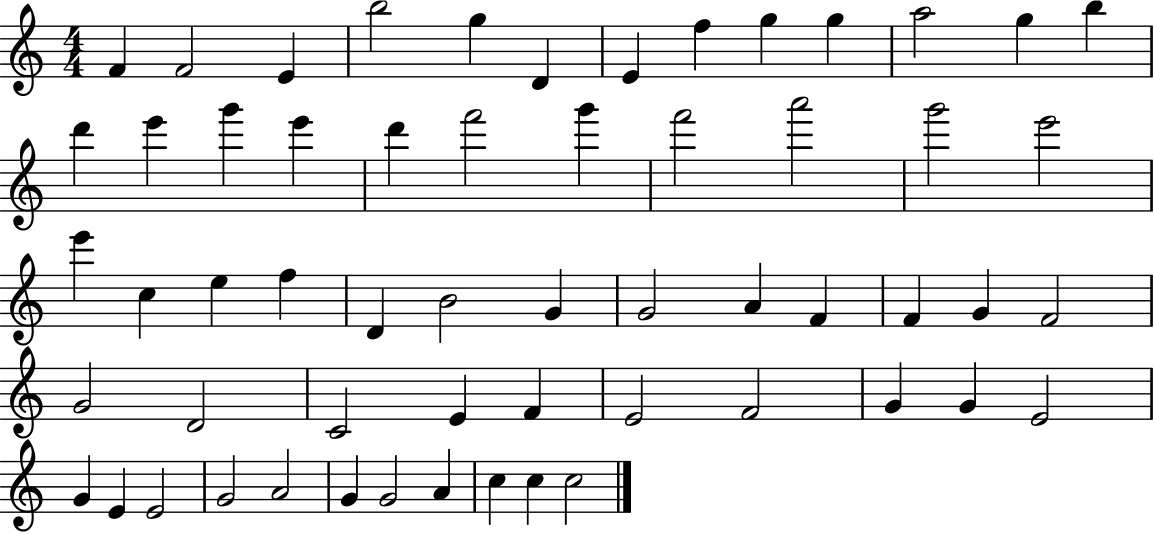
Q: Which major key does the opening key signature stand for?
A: C major